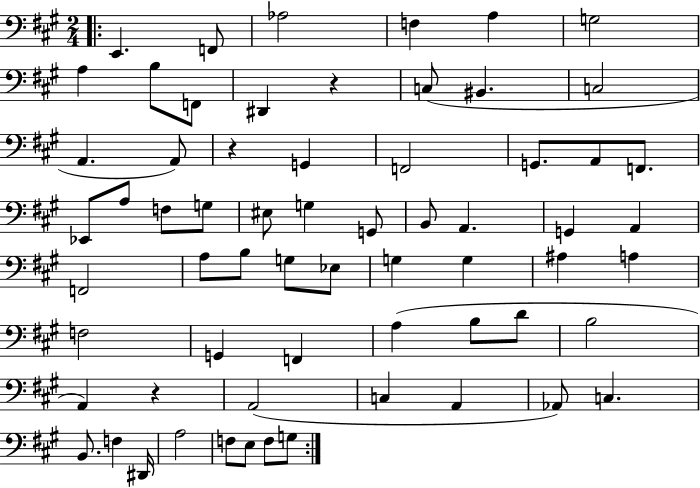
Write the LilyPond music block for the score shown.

{
  \clef bass
  \numericTimeSignature
  \time 2/4
  \key a \major
  \repeat volta 2 { \bar ".|:" e,4. f,8 | aes2 | f4 a4 | g2 | \break a4 b8 f,8 | dis,4 r4 | c8( bis,4. | c2 | \break a,4. a,8) | r4 g,4 | f,2 | g,8. a,8 f,8. | \break ees,8 a8 f8 g8 | eis8 g4 g,8 | b,8 a,4. | g,4 a,4 | \break f,2 | a8 b8 g8 ees8 | g4 g4 | ais4 a4 | \break f2 | g,4 f,4 | a4( b8 d'8 | b2 | \break a,4) r4 | a,2( | c4 a,4 | aes,8) c4. | \break b,8. f4 dis,16 | a2 | f8 e8 f8 g8 | }
}